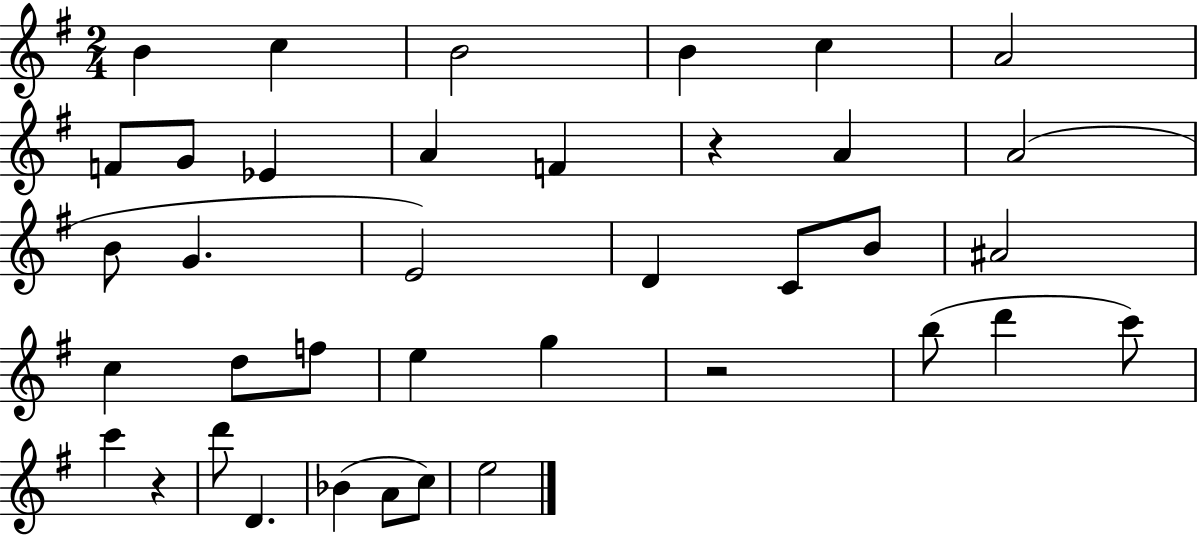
B4/q C5/q B4/h B4/q C5/q A4/h F4/e G4/e Eb4/q A4/q F4/q R/q A4/q A4/h B4/e G4/q. E4/h D4/q C4/e B4/e A#4/h C5/q D5/e F5/e E5/q G5/q R/h B5/e D6/q C6/e C6/q R/q D6/e D4/q. Bb4/q A4/e C5/e E5/h